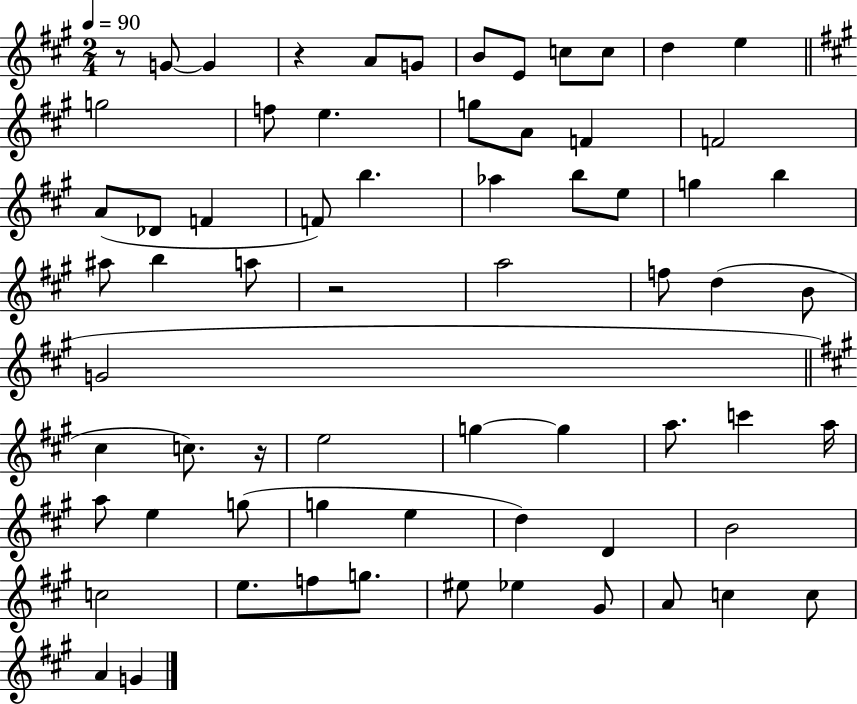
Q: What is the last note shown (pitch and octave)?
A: G4